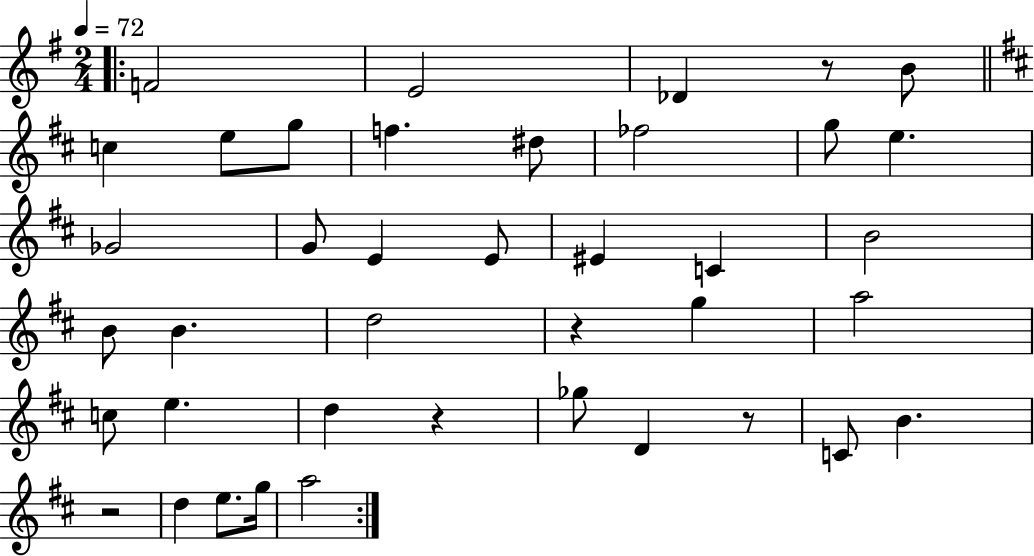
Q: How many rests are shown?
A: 5